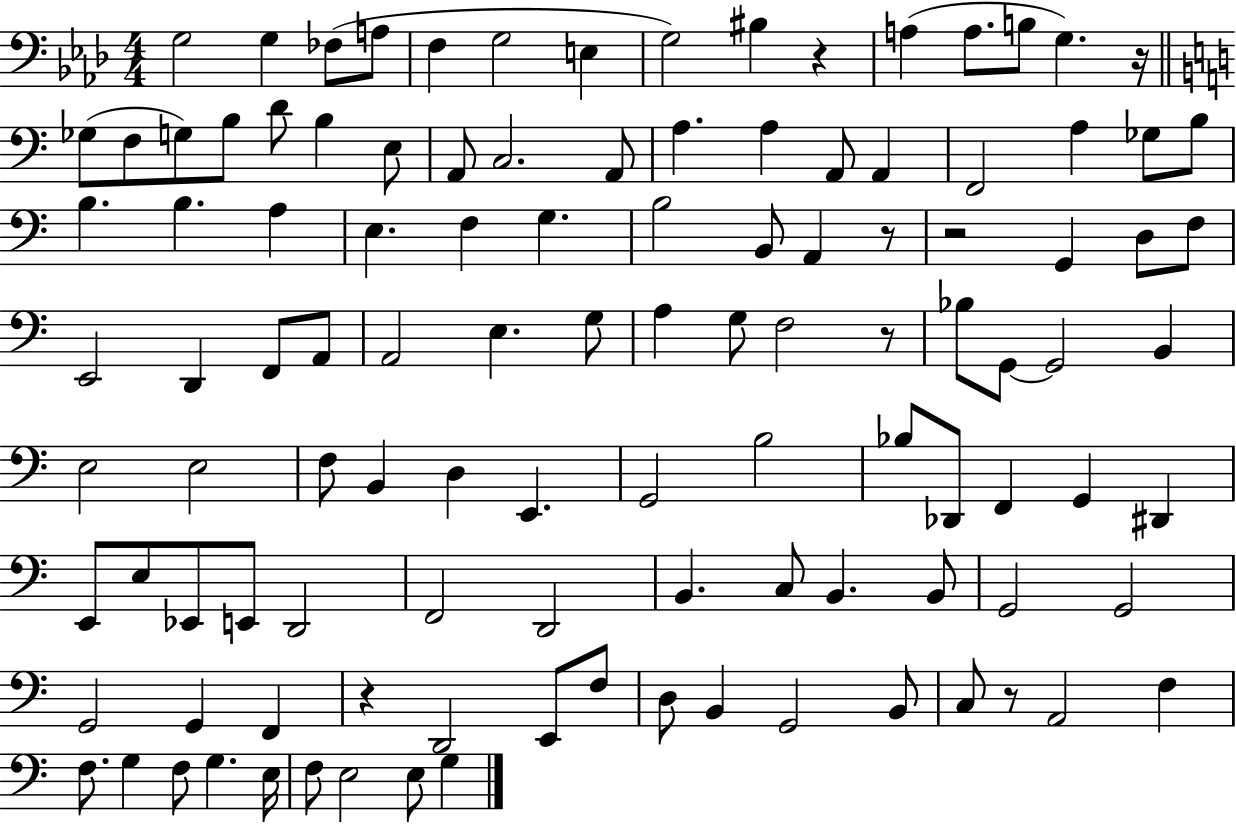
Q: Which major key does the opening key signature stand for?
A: Ab major